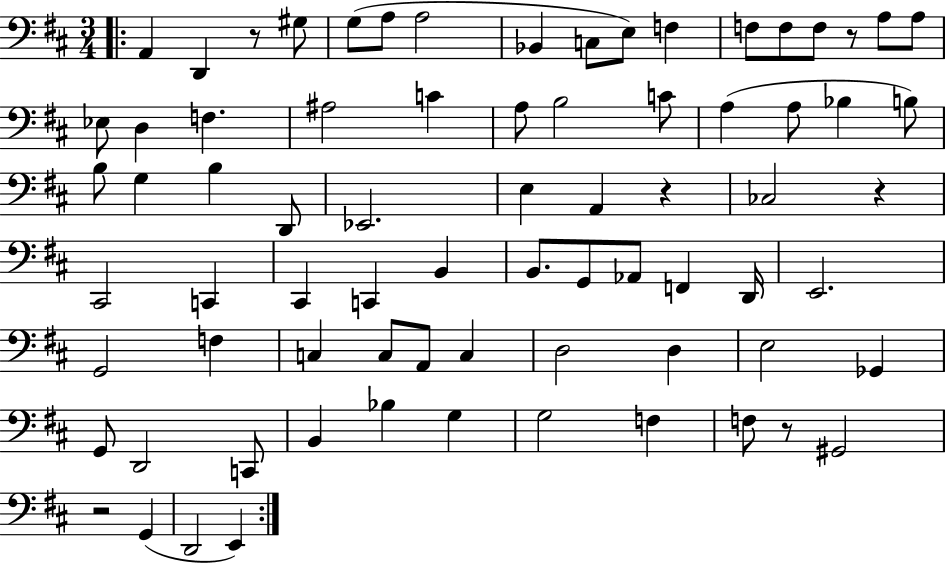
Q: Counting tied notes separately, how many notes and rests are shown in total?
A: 75